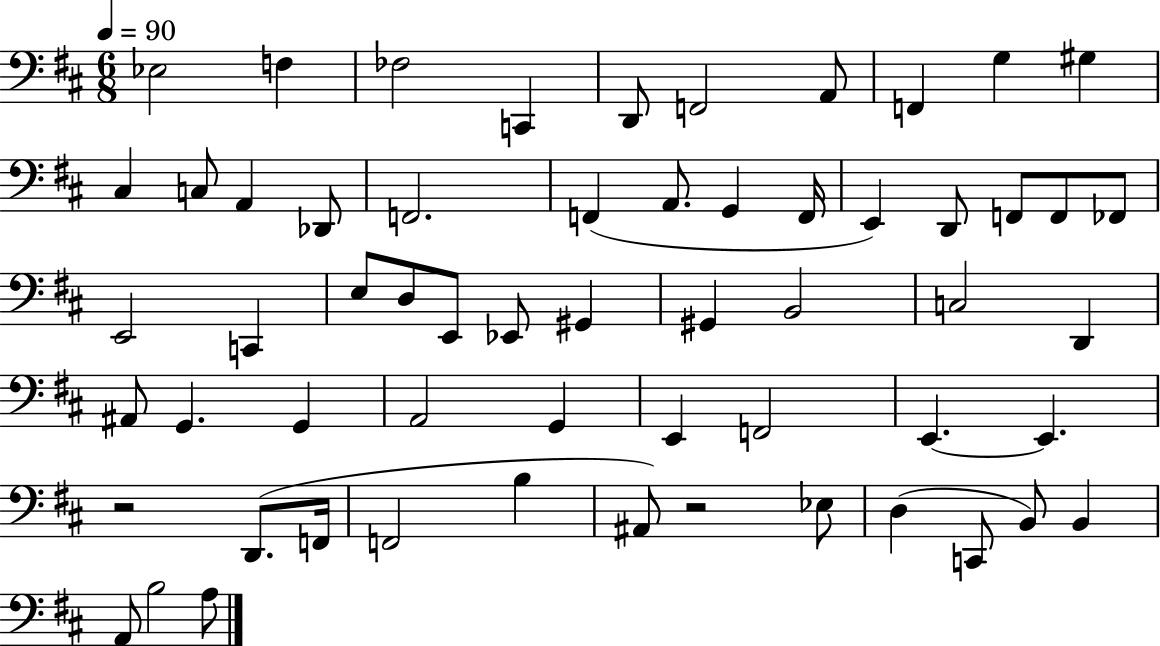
{
  \clef bass
  \numericTimeSignature
  \time 6/8
  \key d \major
  \tempo 4 = 90
  ees2 f4 | fes2 c,4 | d,8 f,2 a,8 | f,4 g4 gis4 | \break cis4 c8 a,4 des,8 | f,2. | f,4( a,8. g,4 f,16 | e,4) d,8 f,8 f,8 fes,8 | \break e,2 c,4 | e8 d8 e,8 ees,8 gis,4 | gis,4 b,2 | c2 d,4 | \break ais,8 g,4. g,4 | a,2 g,4 | e,4 f,2 | e,4.~ e,4. | \break r2 d,8.( f,16 | f,2 b4 | ais,8) r2 ees8 | d4( c,8 b,8) b,4 | \break a,8 b2 a8 | \bar "|."
}